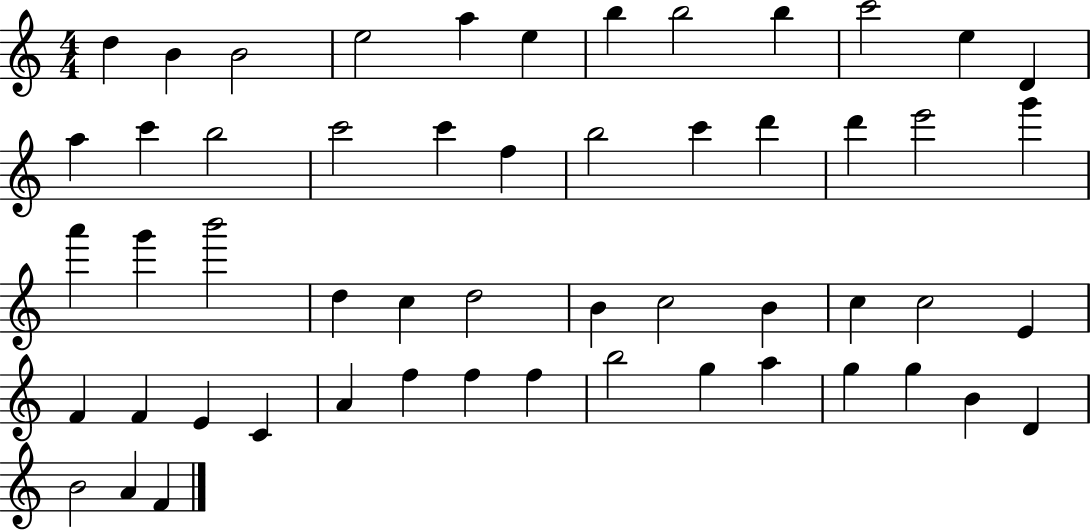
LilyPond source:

{
  \clef treble
  \numericTimeSignature
  \time 4/4
  \key c \major
  d''4 b'4 b'2 | e''2 a''4 e''4 | b''4 b''2 b''4 | c'''2 e''4 d'4 | \break a''4 c'''4 b''2 | c'''2 c'''4 f''4 | b''2 c'''4 d'''4 | d'''4 e'''2 g'''4 | \break a'''4 g'''4 b'''2 | d''4 c''4 d''2 | b'4 c''2 b'4 | c''4 c''2 e'4 | \break f'4 f'4 e'4 c'4 | a'4 f''4 f''4 f''4 | b''2 g''4 a''4 | g''4 g''4 b'4 d'4 | \break b'2 a'4 f'4 | \bar "|."
}